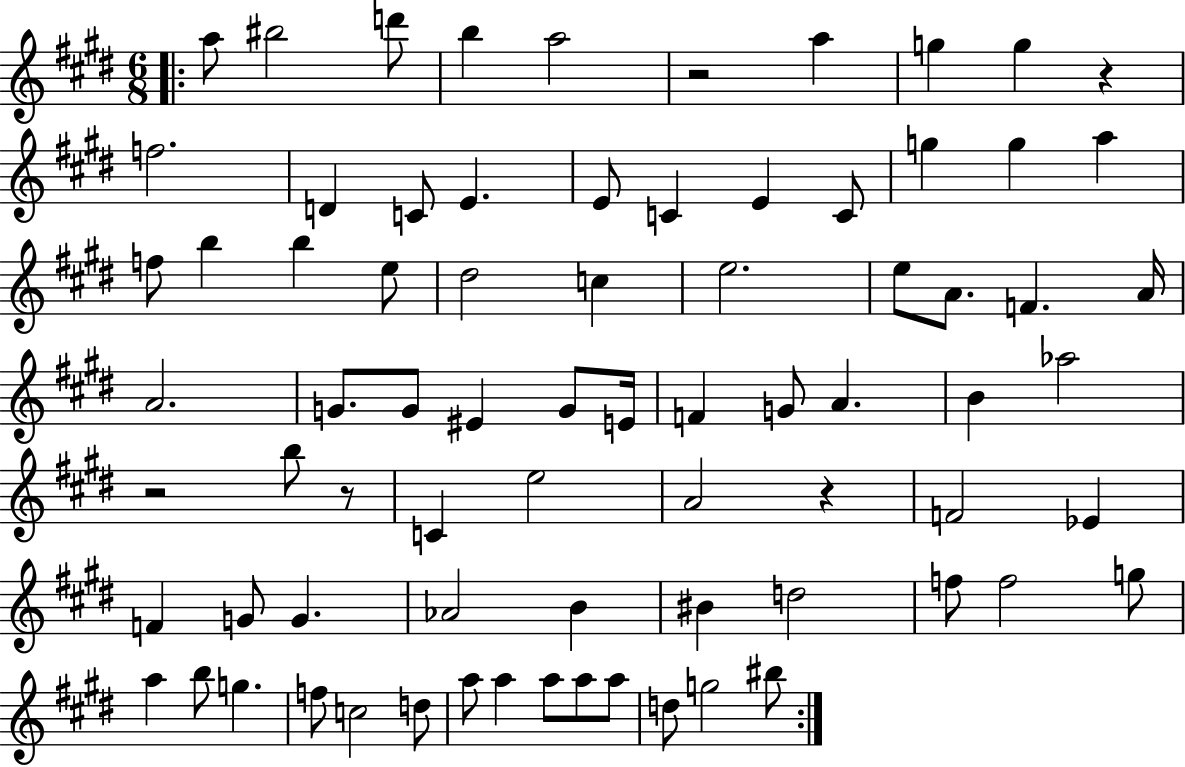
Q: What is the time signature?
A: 6/8